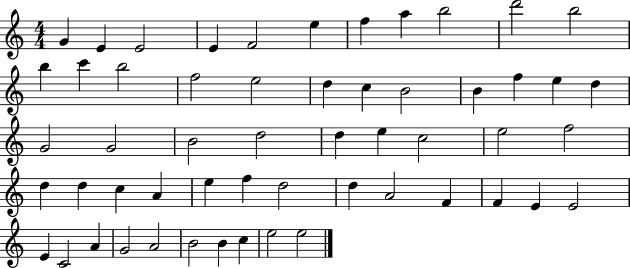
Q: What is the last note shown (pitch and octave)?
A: E5